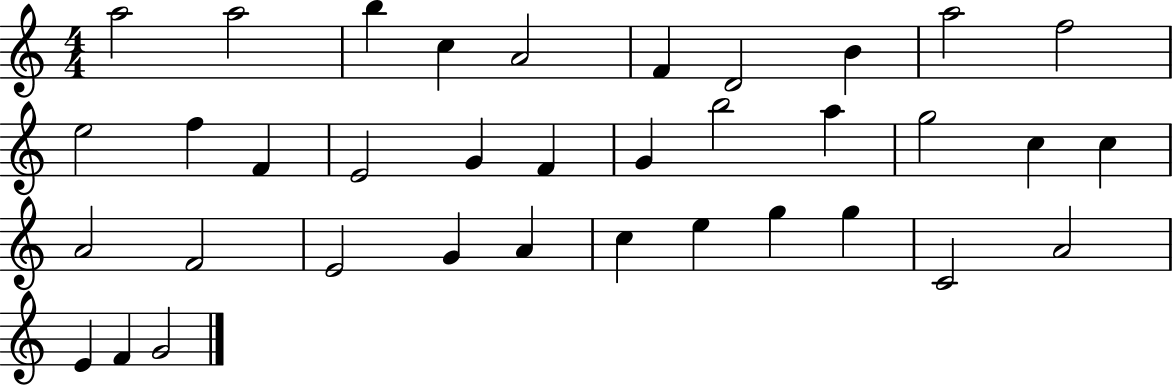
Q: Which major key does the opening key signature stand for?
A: C major